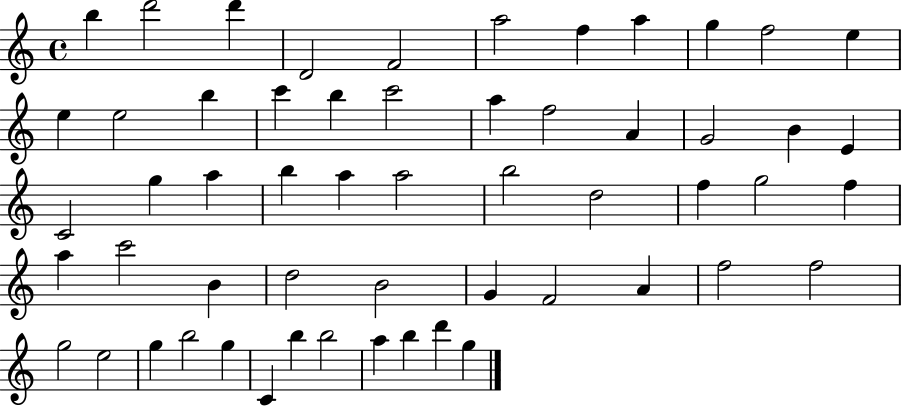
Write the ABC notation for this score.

X:1
T:
M:C
L:1/8
K:C
b2 d'4 d'2 | D4 F4 | a4 f2 a2 | g2 f4 e2 |
e2 e4 b2 | c'2 b2 c'4 | a2 f4 A2 | G4 B2 E2 |
C4 g2 a2 | b2 a2 a4 | b4 d4 | f2 g4 f2 |
a2 c'4 B2 | d4 B4 | G2 F4 A2 | f4 f4 |
g4 e4 | g2 b4 g2 | C2 b2 b4 | a2 b2 d'2 g2 |]